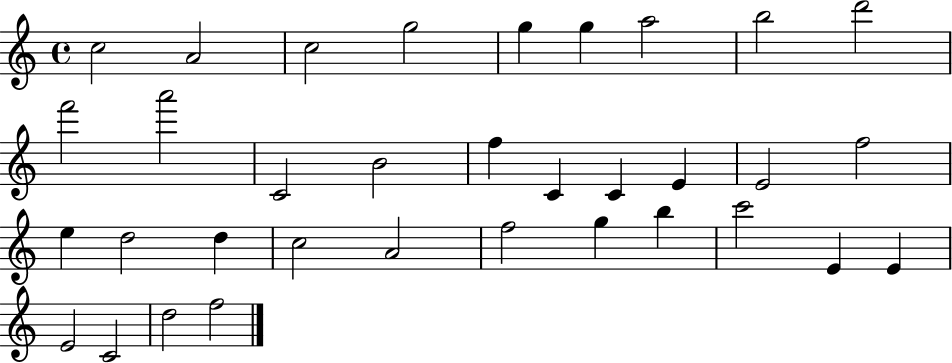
X:1
T:
M:C
L:1/8
K:C
c4 A4 | c4 g4 | g2 g2 a4 | b4 d'4 |
f'4 a'4 | C4 B4 | f2 C2 C2 E2 | E4 f4 |
e2 d4 d2 | c4 A4 | f4 g2 b2 | c'4 E2 E2 |
E4 C4 | d4 f4 |]